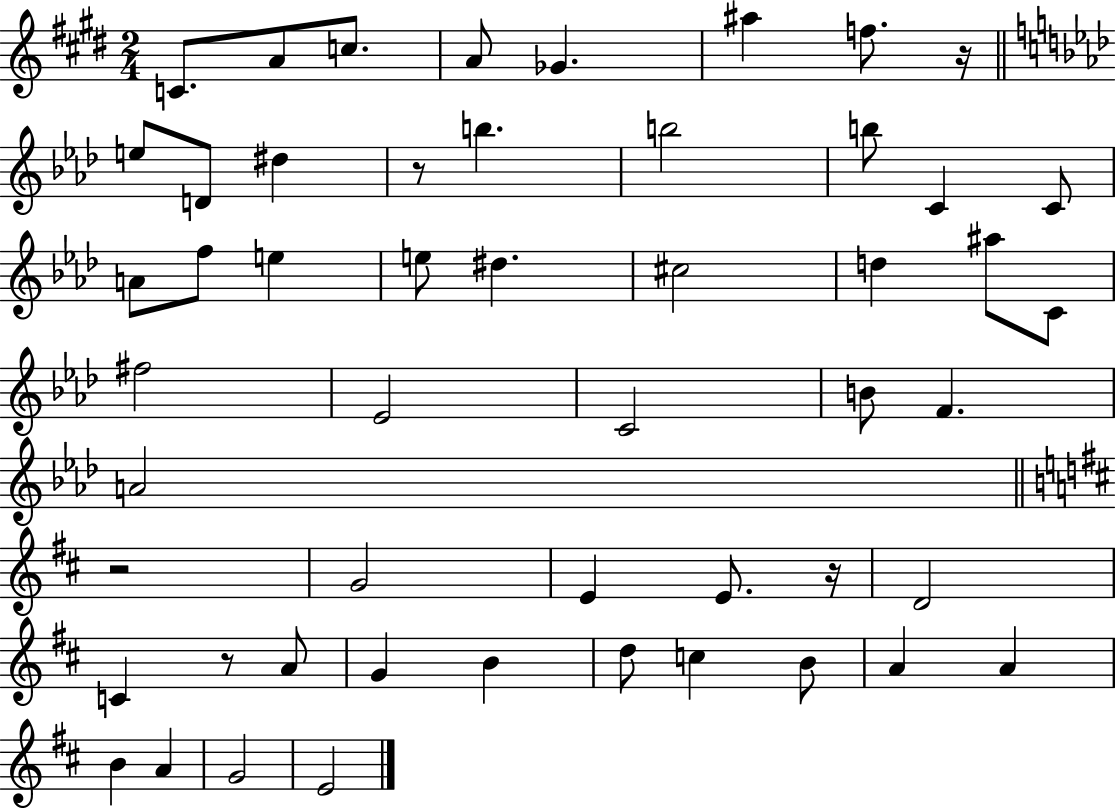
C4/e. A4/e C5/e. A4/e Gb4/q. A#5/q F5/e. R/s E5/e D4/e D#5/q R/e B5/q. B5/h B5/e C4/q C4/e A4/e F5/e E5/q E5/e D#5/q. C#5/h D5/q A#5/e C4/e F#5/h Eb4/h C4/h B4/e F4/q. A4/h R/h G4/h E4/q E4/e. R/s D4/h C4/q R/e A4/e G4/q B4/q D5/e C5/q B4/e A4/q A4/q B4/q A4/q G4/h E4/h